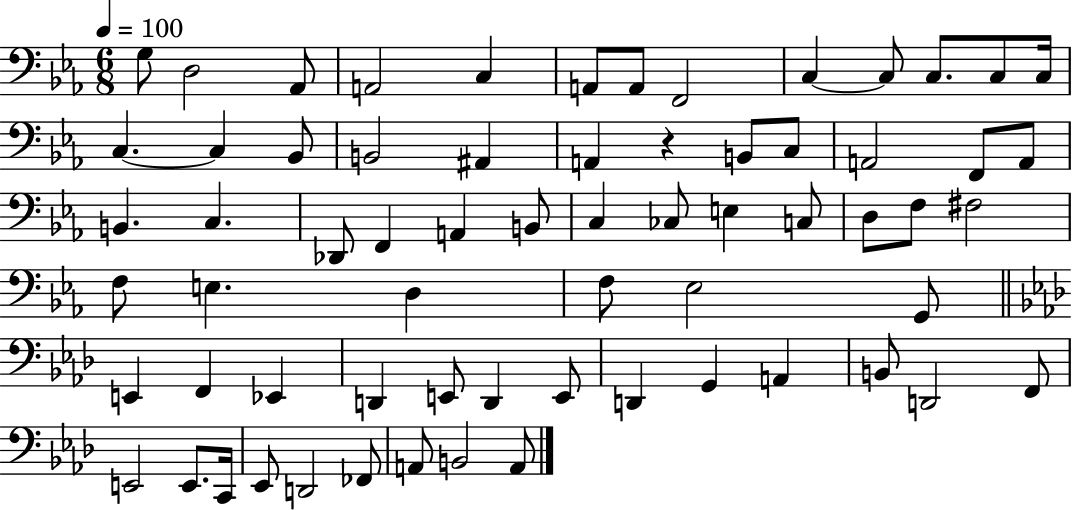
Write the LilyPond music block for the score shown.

{
  \clef bass
  \numericTimeSignature
  \time 6/8
  \key ees \major
  \tempo 4 = 100
  g8 d2 aes,8 | a,2 c4 | a,8 a,8 f,2 | c4~ c8 c8. c8 c16 | \break c4.~ c4 bes,8 | b,2 ais,4 | a,4 r4 b,8 c8 | a,2 f,8 a,8 | \break b,4. c4. | des,8 f,4 a,4 b,8 | c4 ces8 e4 c8 | d8 f8 fis2 | \break f8 e4. d4 | f8 ees2 g,8 | \bar "||" \break \key f \minor e,4 f,4 ees,4 | d,4 e,8 d,4 e,8 | d,4 g,4 a,4 | b,8 d,2 f,8 | \break e,2 e,8. c,16 | ees,8 d,2 fes,8 | a,8 b,2 a,8 | \bar "|."
}